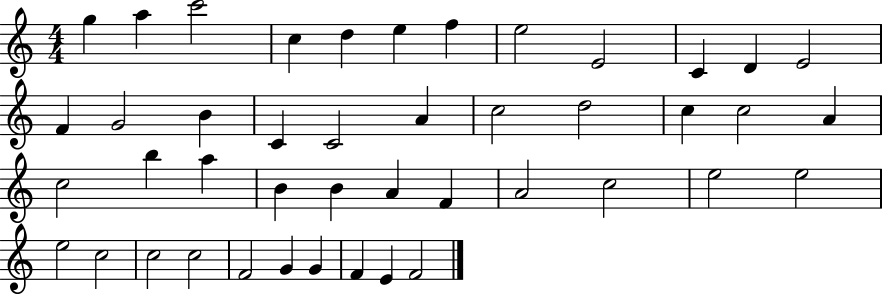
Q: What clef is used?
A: treble